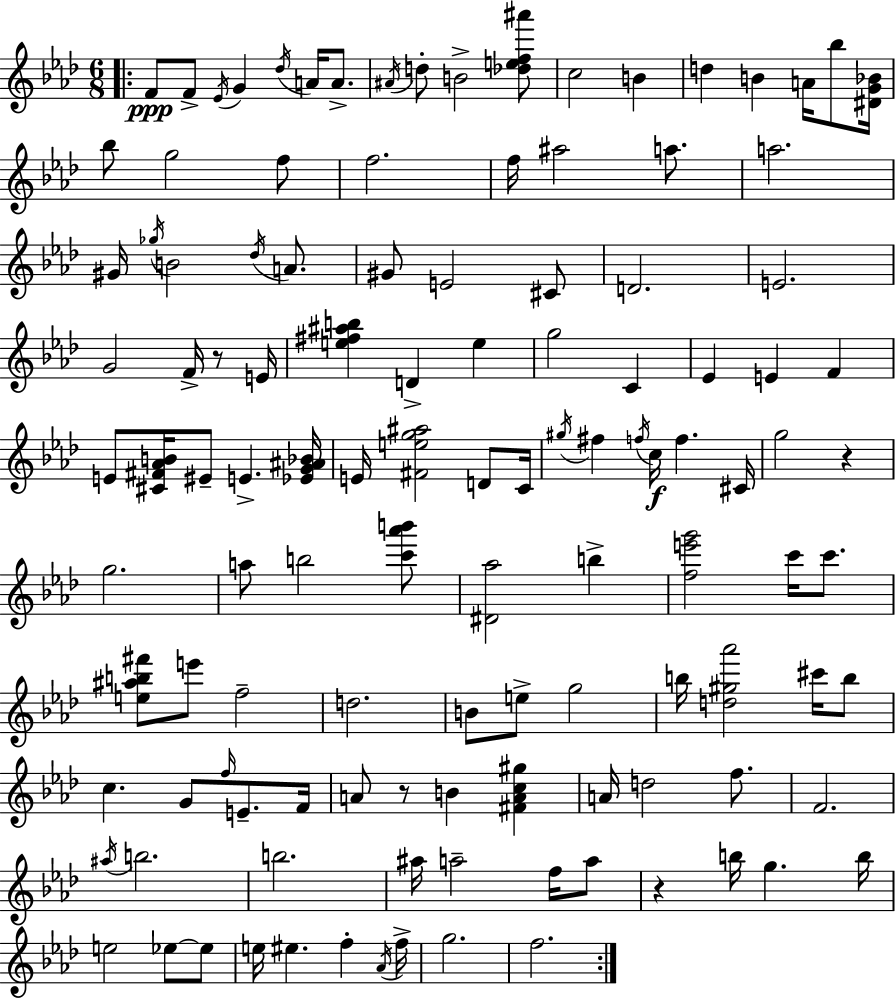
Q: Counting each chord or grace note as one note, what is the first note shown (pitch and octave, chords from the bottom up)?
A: F4